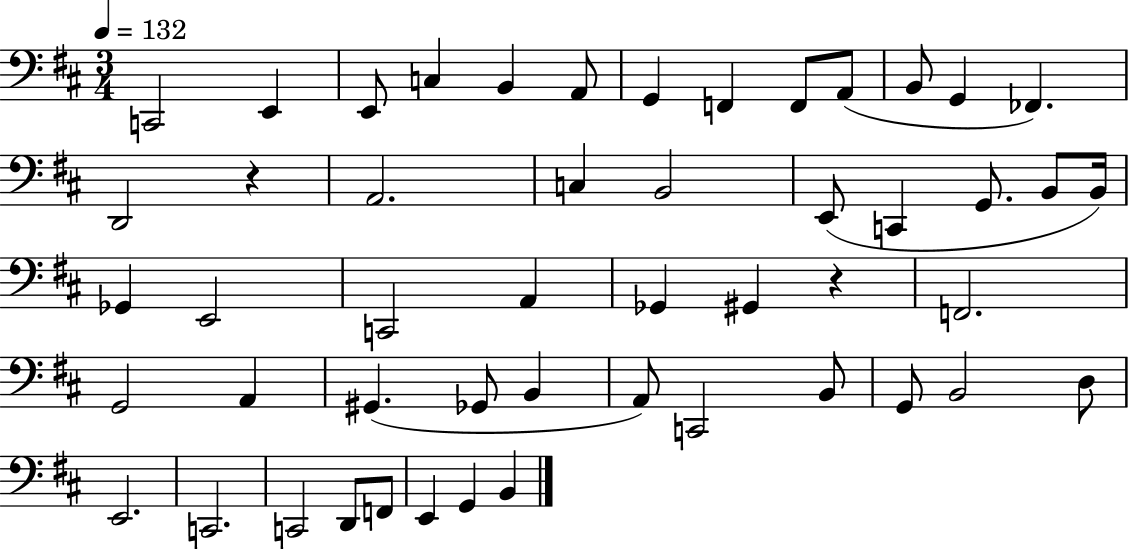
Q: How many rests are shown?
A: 2